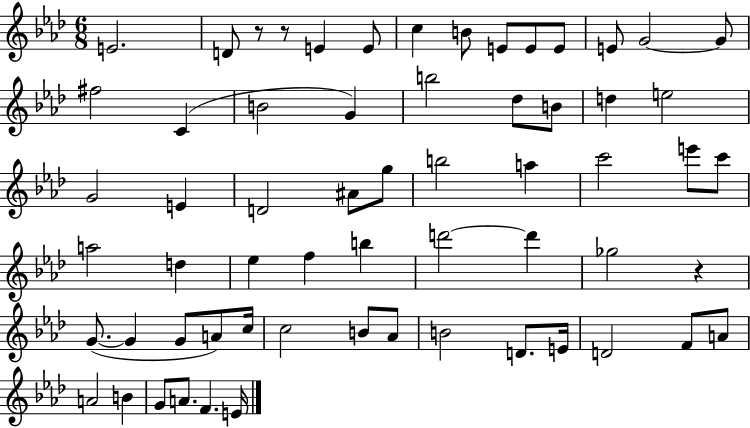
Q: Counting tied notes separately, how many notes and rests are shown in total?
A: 62